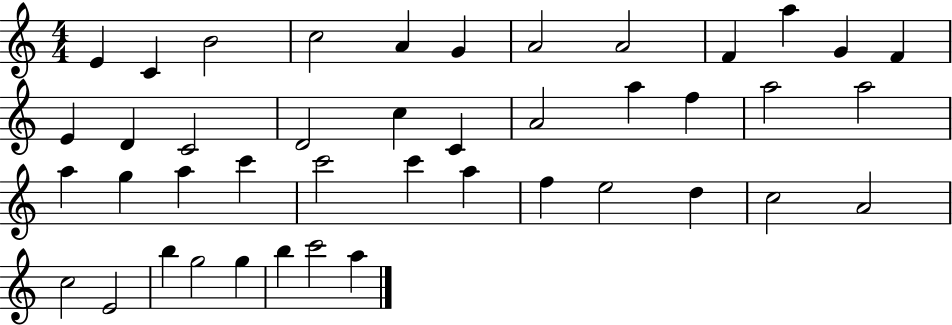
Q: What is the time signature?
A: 4/4